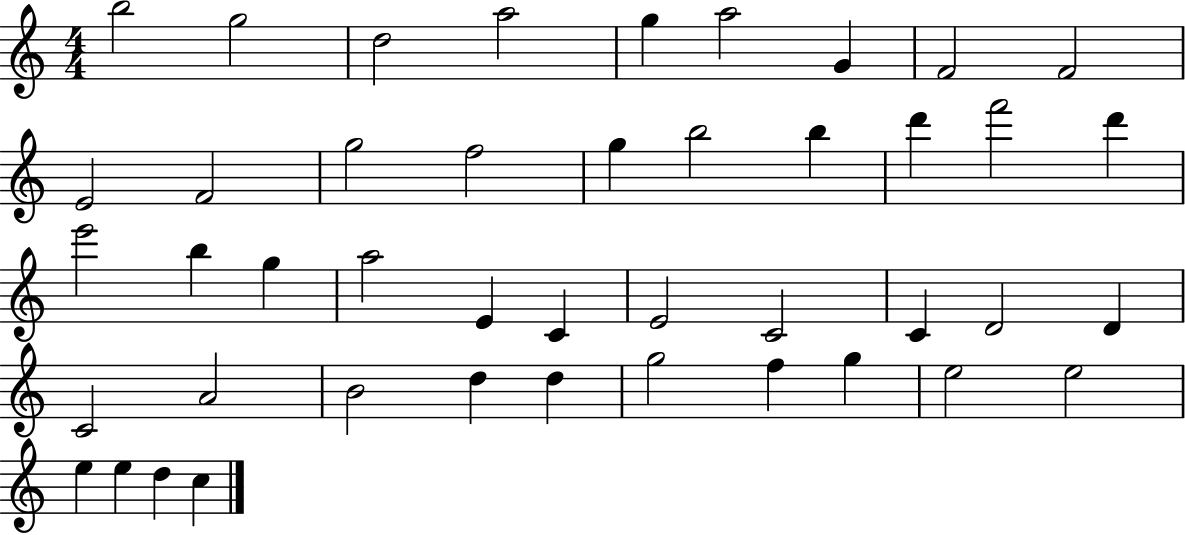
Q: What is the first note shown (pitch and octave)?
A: B5